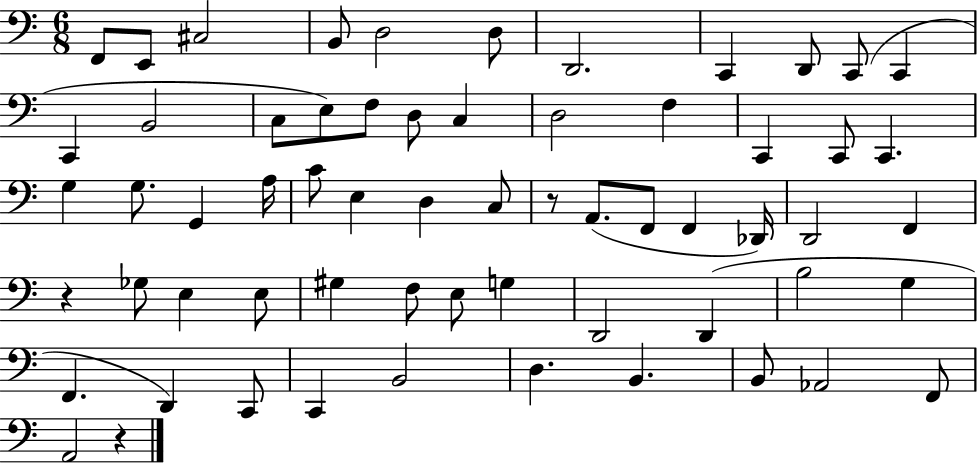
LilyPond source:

{
  \clef bass
  \numericTimeSignature
  \time 6/8
  \key c \major
  f,8 e,8 cis2 | b,8 d2 d8 | d,2. | c,4 d,8 c,8( c,4 | \break c,4 b,2 | c8 e8) f8 d8 c4 | d2 f4 | c,4 c,8 c,4. | \break g4 g8. g,4 a16 | c'8 e4 d4 c8 | r8 a,8.( f,8 f,4 des,16) | d,2 f,4 | \break r4 ges8 e4 e8 | gis4 f8 e8 g4 | d,2 d,4( | b2 g4 | \break f,4. d,4) c,8 | c,4 b,2 | d4. b,4. | b,8 aes,2 f,8 | \break a,2 r4 | \bar "|."
}